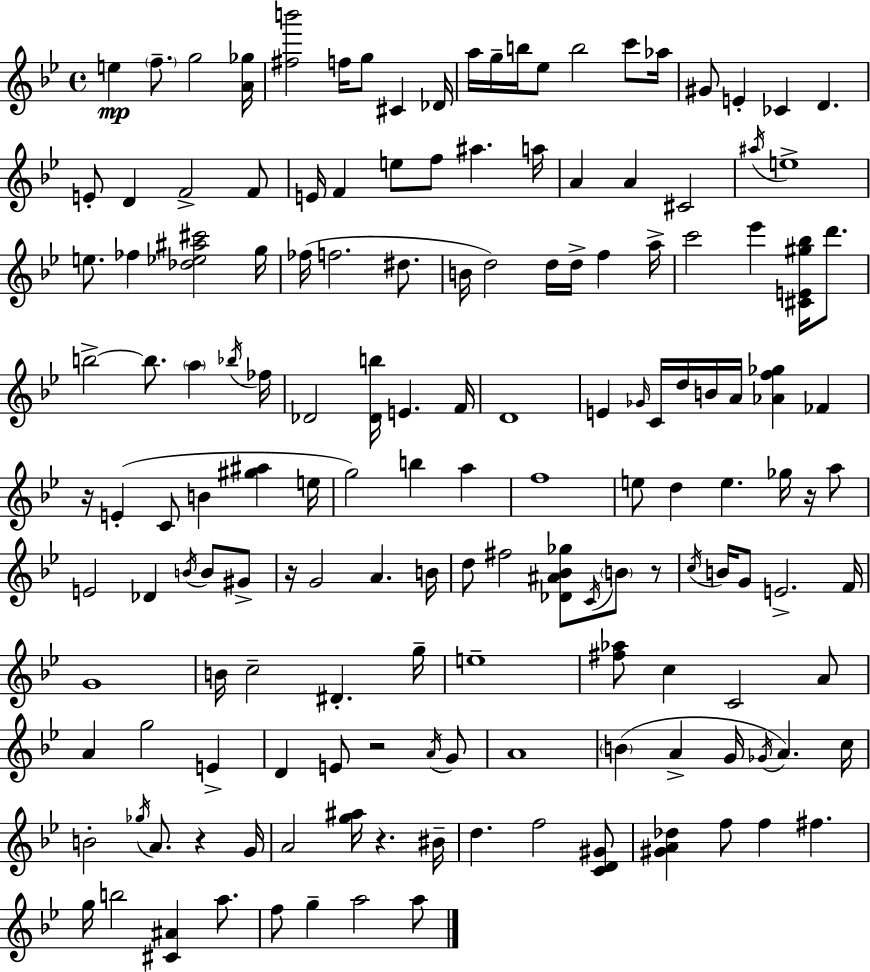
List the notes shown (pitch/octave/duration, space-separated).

E5/q F5/e. G5/h [A4,Gb5]/s [F#5,B6]/h F5/s G5/e C#4/q Db4/s A5/s G5/s B5/s Eb5/e B5/h C6/e Ab5/s G#4/e E4/q Cb4/q D4/q. E4/e D4/q F4/h F4/e E4/s F4/q E5/e F5/e A#5/q. A5/s A4/q A4/q C#4/h {A#5/s} E5/w E5/e. Fb5/q [Db5,Eb5,A#5,C#6]/h G5/s Fb5/s F5/h. D#5/e. B4/s D5/h D5/s D5/s F5/q A5/s C6/h Eb6/q [C#4,E4,G#5,Bb5]/s D6/e. B5/h B5/e. A5/q {Bb5/s} Fb5/s Db4/h [Db4,B5]/s E4/q. F4/s D4/w E4/q {Gb4/s} C4/s D5/s B4/s A4/s [Ab4,F5,Gb5]/q Fb4/q R/s E4/q C4/e B4/q [G#5,A#5]/q E5/s G5/h B5/q A5/q F5/w E5/e D5/q E5/q. Gb5/s R/s A5/e E4/h Db4/q {B4/s} B4/e G#4/e R/s G4/h A4/q. B4/s D5/e F#5/h [Db4,A#4,Bb4,Gb5]/e {C4/s} B4/e R/e {C5/s} B4/s G4/e E4/h. F4/s G4/w B4/s C5/h D#4/q. G5/s E5/w [F#5,Ab5]/e C5/q C4/h A4/e A4/q G5/h E4/q D4/q E4/e R/h {A4/s} G4/e A4/w B4/q A4/q G4/s {Gb4/s} A4/q. C5/s B4/h {Gb5/s} A4/e. R/q G4/s A4/h [G5,A#5]/s R/q. B#4/s D5/q. F5/h [C4,D4,G#4]/e [G#4,A4,Db5]/q F5/e F5/q F#5/q. G5/s B5/h [C#4,A#4]/q A5/e. F5/e G5/q A5/h A5/e